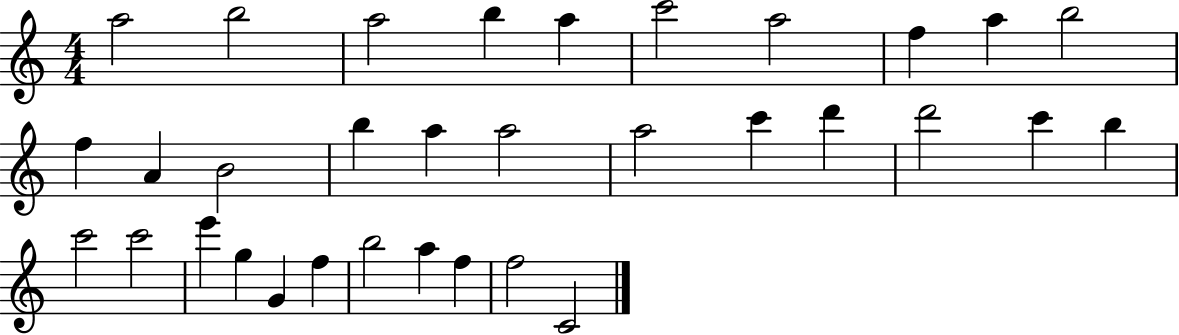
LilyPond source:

{
  \clef treble
  \numericTimeSignature
  \time 4/4
  \key c \major
  a''2 b''2 | a''2 b''4 a''4 | c'''2 a''2 | f''4 a''4 b''2 | \break f''4 a'4 b'2 | b''4 a''4 a''2 | a''2 c'''4 d'''4 | d'''2 c'''4 b''4 | \break c'''2 c'''2 | e'''4 g''4 g'4 f''4 | b''2 a''4 f''4 | f''2 c'2 | \break \bar "|."
}